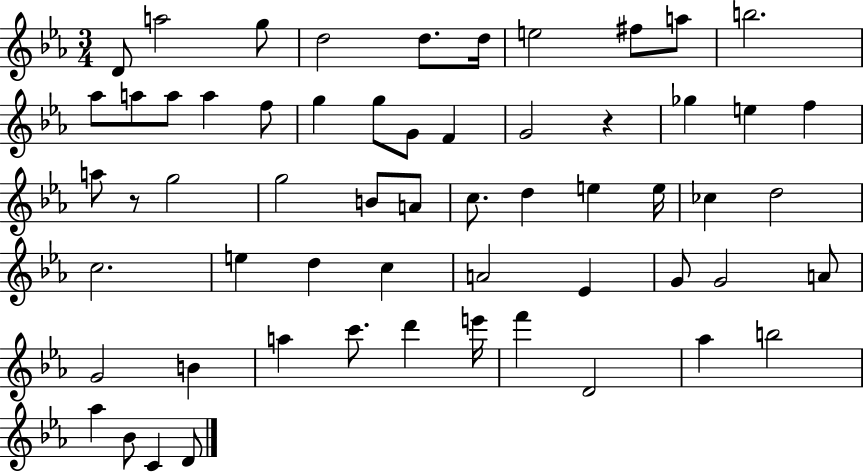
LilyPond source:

{
  \clef treble
  \numericTimeSignature
  \time 3/4
  \key ees \major
  d'8 a''2 g''8 | d''2 d''8. d''16 | e''2 fis''8 a''8 | b''2. | \break aes''8 a''8 a''8 a''4 f''8 | g''4 g''8 g'8 f'4 | g'2 r4 | ges''4 e''4 f''4 | \break a''8 r8 g''2 | g''2 b'8 a'8 | c''8. d''4 e''4 e''16 | ces''4 d''2 | \break c''2. | e''4 d''4 c''4 | a'2 ees'4 | g'8 g'2 a'8 | \break g'2 b'4 | a''4 c'''8. d'''4 e'''16 | f'''4 d'2 | aes''4 b''2 | \break aes''4 bes'8 c'4 d'8 | \bar "|."
}